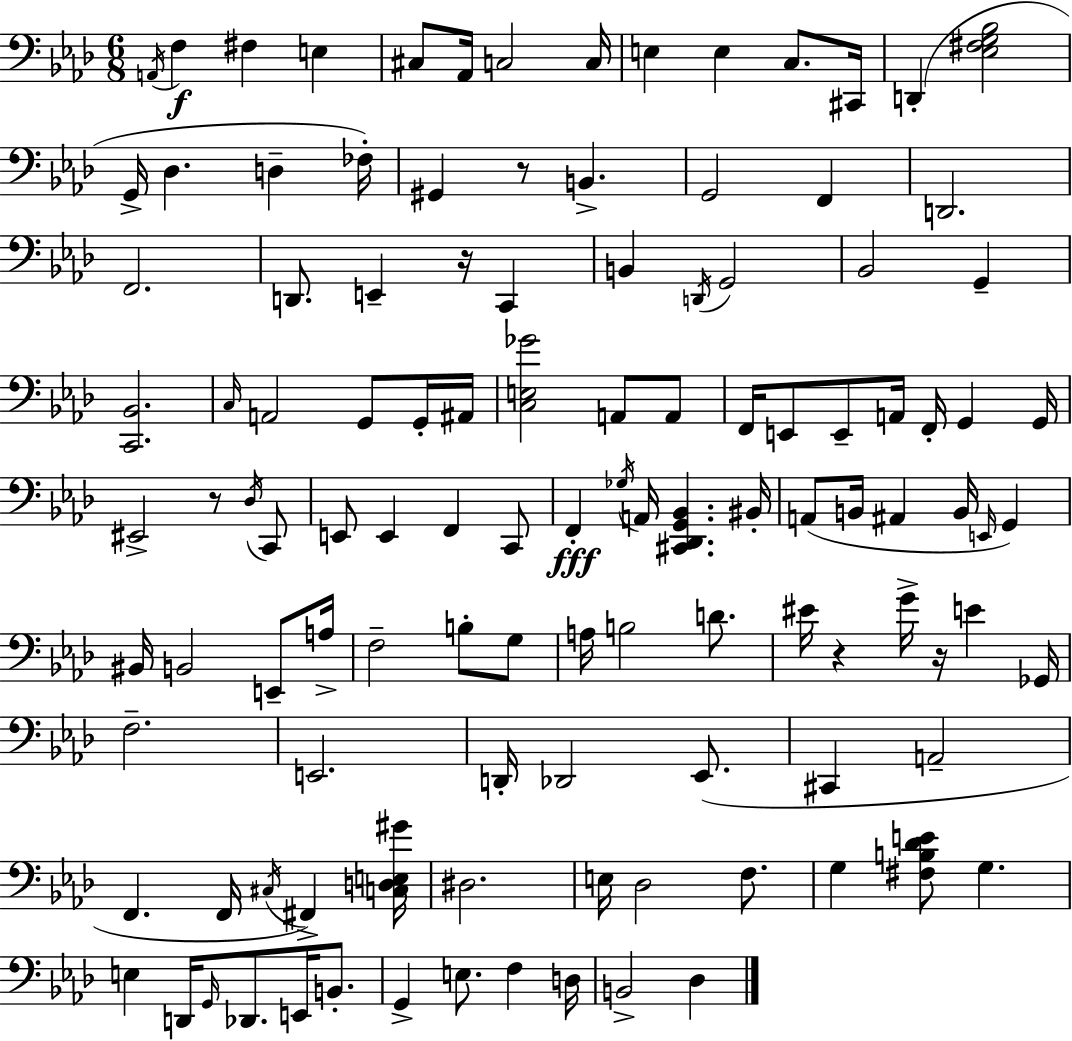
{A2/s} F3/q F#3/q E3/q C#3/e Ab2/s C3/h C3/s E3/q E3/q C3/e. C#2/s D2/q [Eb3,F#3,G3,Bb3]/h G2/s Db3/q. D3/q Fb3/s G#2/q R/e B2/q. G2/h F2/q D2/h. F2/h. D2/e. E2/q R/s C2/q B2/q {D2/s} G2/h Bb2/h G2/q [C2,Bb2]/h. {C3/s} A2/h G2/e G2/s A#2/s [C3,E3,Gb4]/h A2/e A2/e F2/s E2/e E2/e A2/s F2/s G2/q G2/s E#2/h R/e {Db3/s} C2/e E2/e E2/q F2/q C2/e F2/q {Gb3/s} A2/s [C#2,Db2,G2,Bb2]/q. B#2/s A2/e B2/s A#2/q B2/s {E2/s} G2/q B#2/s B2/h E2/e A3/s F3/h B3/e G3/e A3/s B3/h D4/e. E#4/s R/q G4/s R/s E4/q Gb2/s F3/h. E2/h. D2/s Db2/h Eb2/e. C#2/q A2/h F2/q. F2/s {C#3/s} F#2/q [C3,D3,E3,G#4]/s D#3/h. E3/s Db3/h F3/e. G3/q [F#3,B3,Db4,E4]/e G3/q. E3/q D2/s {G2/s} Db2/e. E2/s B2/e. G2/q E3/e. F3/q D3/s B2/h Db3/q